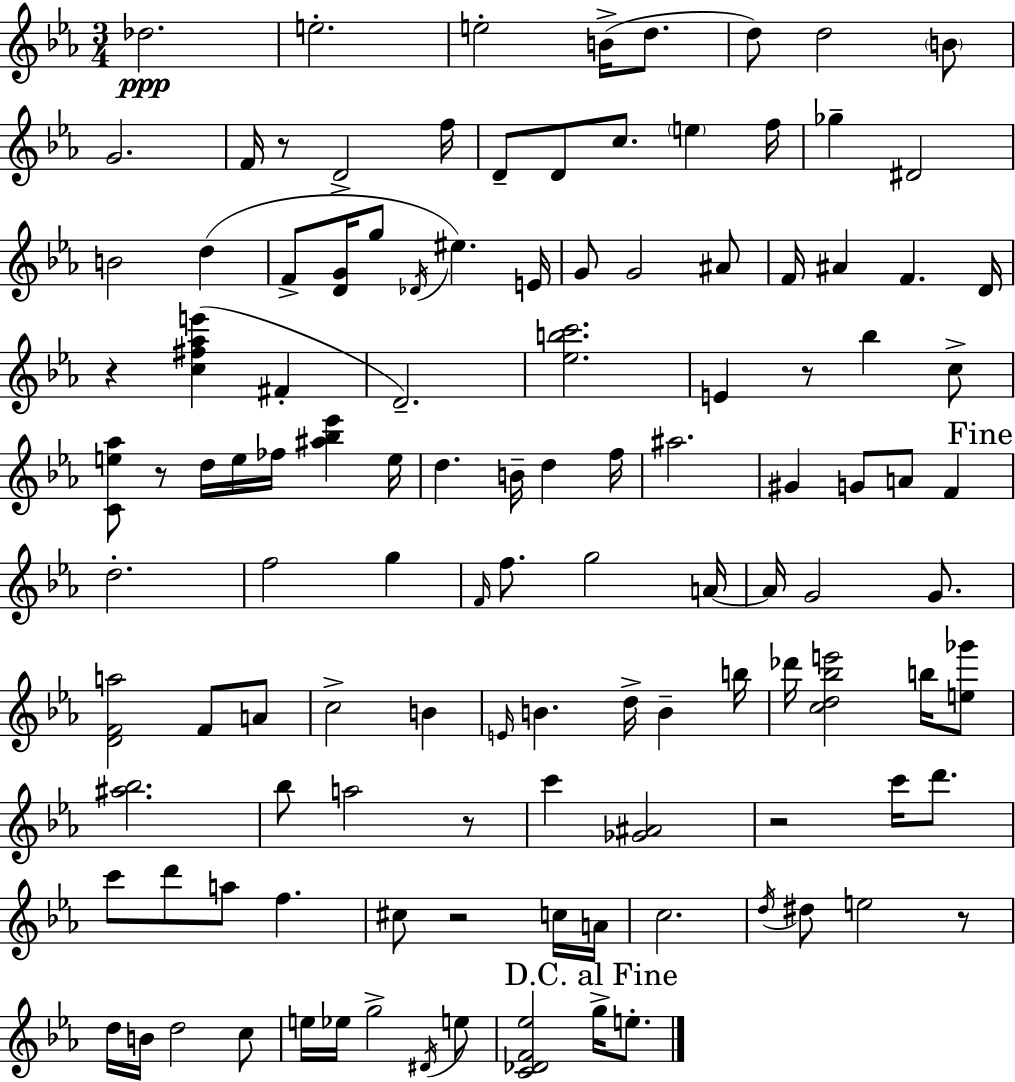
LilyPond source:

{
  \clef treble
  \numericTimeSignature
  \time 3/4
  \key c \minor
  des''2.\ppp | e''2.-. | e''2-. b'16->( d''8. | d''8) d''2 \parenthesize b'8 | \break g'2. | f'16 r8 d'2-> f''16 | d'8-- d'8 c''8. \parenthesize e''4 f''16 | ges''4-- dis'2 | \break b'2 d''4( | f'8-> <d' g'>16 g''8 \acciaccatura { des'16 }) eis''4. e'16 | g'8 g'2 ais'8 | f'16 ais'4 f'4. d'16 | \break r4 <c'' fis'' aes'' e'''>4( fis'4-. | d'2.--) | <ees'' b'' c'''>2. | e'4 r8 bes''4 c''8-> | \break <c' e'' aes''>8 r8 d''16 e''16 fes''16 <ais'' bes'' ees'''>4 e''16 | d''4. b'16-- d''4 f''16 | ais''2. | gis'4 g'8 a'8 f'4 | \break \once \override Score.RehearsalMark.break-visibility = #begin-of-line-invisible \once \override Score.RehearsalMark.self-alignment-X = #RIGHT \mark "Fine" d''2.-. | f''2 g''4 | \grace { f'16 } f''8. g''2 a'16~ | a'16 g'2 g'8. | \break <d' f' a''>2 f'8 a'8 | c''2-> b'4 | \grace { e'16 } b'4. d''16-> b'4-- b''16 | des'''16 <c'' d'' bes'' e'''>2 b''16 <e'' ges'''>8 | \break <ais'' bes''>2. | bes''8 a''2 r8 | c'''4 <ges' ais'>2 | r2 c'''16 d'''8. | \break c'''8 d'''8 a''8 f''4. | cis''8 r2 c''16 a'16 | c''2. | \acciaccatura { d''16 } dis''8 e''2 r8 | \break d''16 b'16 d''2 c''8 | e''16 ees''16 g''2-> \acciaccatura { dis'16 } e''8 | <c' des' f' ees''>2 g''16-> e''8.-. | \once \override Score.RehearsalMark.break-visibility = #begin-of-line-invisible \once \override Score.RehearsalMark.self-alignment-X = #RIGHT \mark "D.C. al Fine" \bar "|."
}